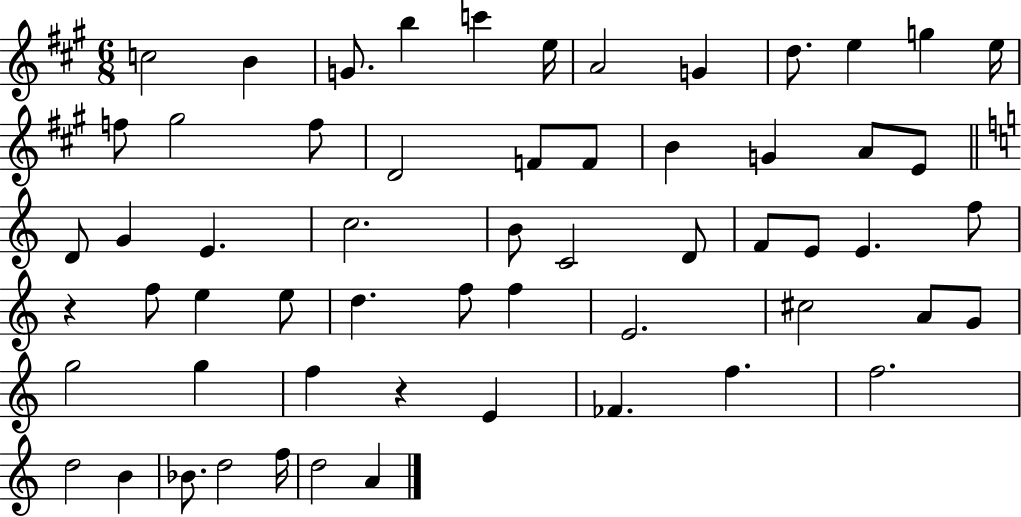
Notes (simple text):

C5/h B4/q G4/e. B5/q C6/q E5/s A4/h G4/q D5/e. E5/q G5/q E5/s F5/e G#5/h F5/e D4/h F4/e F4/e B4/q G4/q A4/e E4/e D4/e G4/q E4/q. C5/h. B4/e C4/h D4/e F4/e E4/e E4/q. F5/e R/q F5/e E5/q E5/e D5/q. F5/e F5/q E4/h. C#5/h A4/e G4/e G5/h G5/q F5/q R/q E4/q Fb4/q. F5/q. F5/h. D5/h B4/q Bb4/e. D5/h F5/s D5/h A4/q